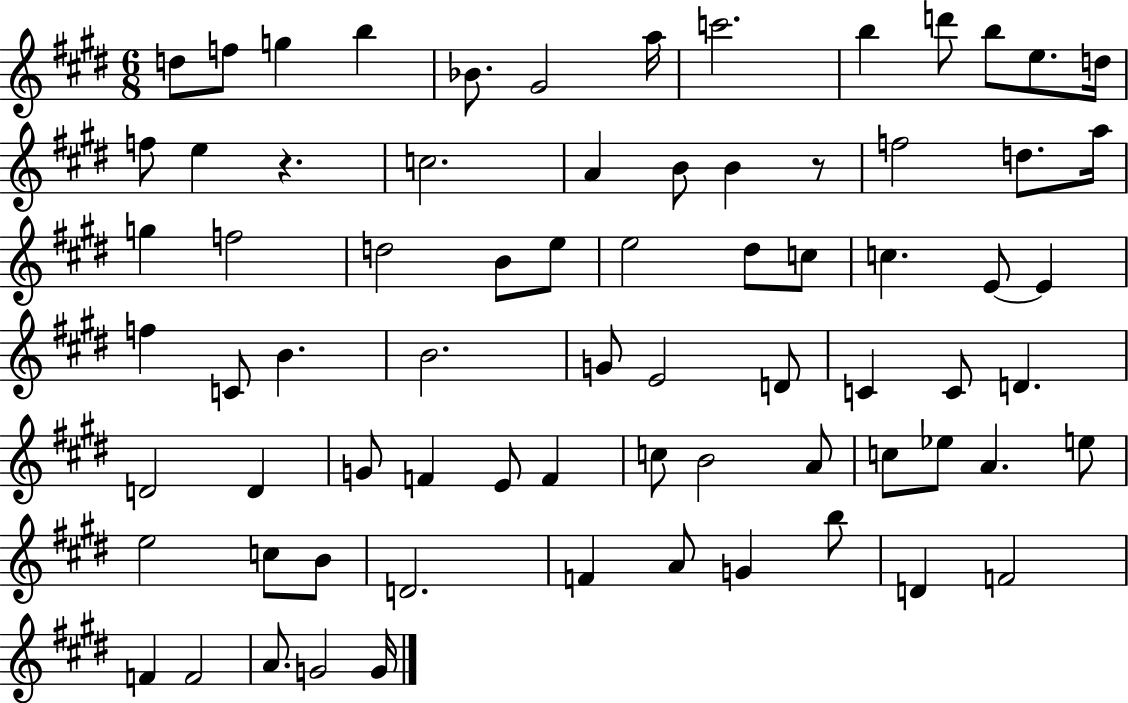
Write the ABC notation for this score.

X:1
T:
M:6/8
L:1/8
K:E
=d =f =g2 b2 | _B3/2 G4 a/2 | =c'6 | b2 =d' b e3/2 =d/2 |
=f e2 z3 | =c6 | A2 B B2 z | =f4 =d3/2 a/2 |
=g2 =f4 | =d4 B e | e4 d =c | =c3 E- E2 |
=f2 =C B3 | B6 | =G E4 =D | =C2 =C =D3 |
=D4 =D2 | =G =F2 E =F2 | =c B4 A | =c _e A3 =e |
e4 =c B | =D6 | =F2 A =G2 b | =D2 =F4 |
=F2 =F4 | A3/2 =G4 =G/2 |]